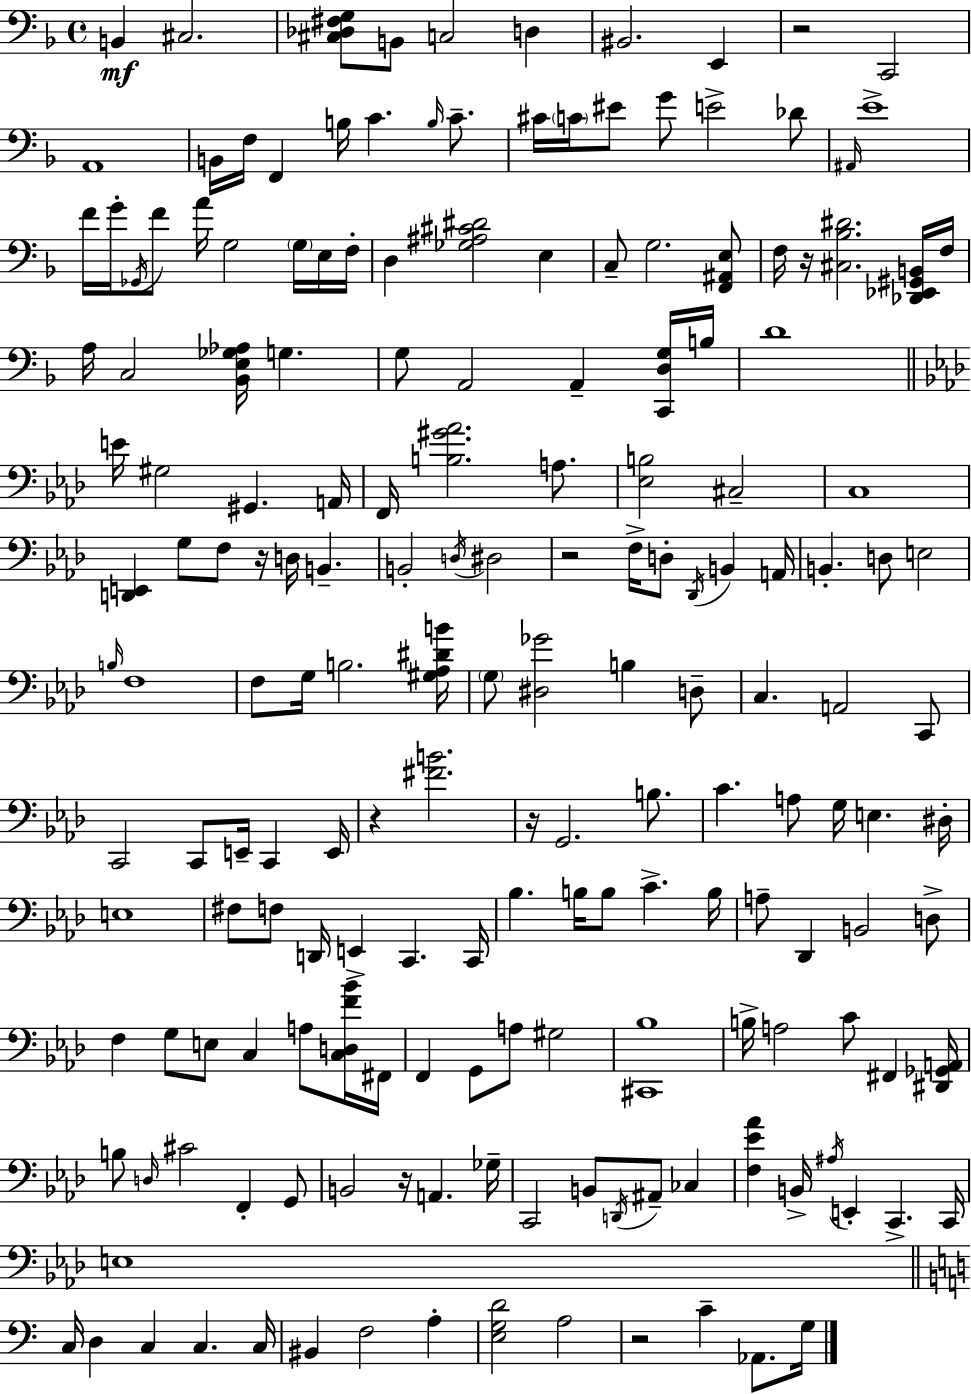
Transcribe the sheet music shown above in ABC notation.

X:1
T:
M:C
L:1/8
K:F clef=bass
!mf!=B,,2 ^C,6 | [^C,_D,^F,G,] =B,, =C,4 =D,2 | ^B,,6 E,,2 | z4 C,,4 |
A,,8 | =B,,/2 F,/2 F,,2 =B,/2 C3 {=B,/2} !tenuto!C3/2 | ^C/2 =C/2 ^E G !accent!=E4 _D | {^A,,/2} !accent!E8 |
F/2 .G/2 {/_G,,/2} F A/2 =G,4 =G,/2 E,/2 .F,/2 | D,2 [_G,^A,^C^D]4 E,2 | !tenuto!C, G,6 [F,,^A,,E,] | F,/2 z/2 [^C,B,^D]6 [_D,,_E,,^G,,=B,,]/2 F,/2 |
A,/2 C,4 [B,,E,_G,_A,]/2 =G,3 | G, A,,4 !tenuto!A,,2 [C,,D,G,]/2 =B,/2 | D8 ||
K:Fm clef=bass
=E/2 ^G,4 ^G,,3 =A,,/2 | F,,/2 [=B,^GA]6 =A,3/2 | [E,=B,]4 !tenuto!^C,4 | C,8 |
[=D,,=E,,]2 G, F, z/2 =D,/2 !tenuto!=B,,3 | .=B,,4 {/=D,/2} ^D,4 | z4 !accent!F,/2 .=D, {/_D,,/2} =B,,2 =A,,/2 | .=B,,3 =D, =E,4 |
{=B,/2} F,8 | F, G,/2 =B,6 [^G,A,^D=B]/2 | G, [^D,_G]4 =B,2 !tenuto!=D, | C,3 =A,,4 C,, |
C,,4 C,, !tenuto!=E,,/2 C,,2 =E,,/2 | z2 [^F=B]6 | z/2 G,,6 =B,3/2 | C3 =A, G,/2 =E,3 .^D,/2 |
=E,8 | ^F, =F, =D,,/2 !accent!=E,,2 C,,3 C,,/2 | B,3 =B,/2 =B, !accent!C3 =B,/2 | !tenuto!=A, D,,2 =B,,4 !accent!=D, |
F,2 G, =E, C,2 =A, [C,=D,FB]/2 ^F,,/2 | F,,2 G,, =A, ^G,4 | [^C,,B,]8 | !accent!=B,/2 =A,4 C ^F,,2 [^D,,_G,,=A,,]/2 |
=B, {=D,/2} ^C4 .F,,2 G,, | =B,,4 z/2 =A,,3 !tenuto!_G,/2 | C,,4 =B,, {/=D,,/2} !tenuto!^A,, _C,2 | [F,EA]2 !accent!=B,,/2 {/^A,/2} .=E,,2 !accent!C,,3 C,,/2 |
=E,8 ||
K:C clef=bass
C,/2 D,2 C,2 C,3 C,/2 | ^B,,2 F,4 .A,2 | [E,G,D]4 A,4 | z4 !tenuto!C2 _A,,3/2 G,/2 |]